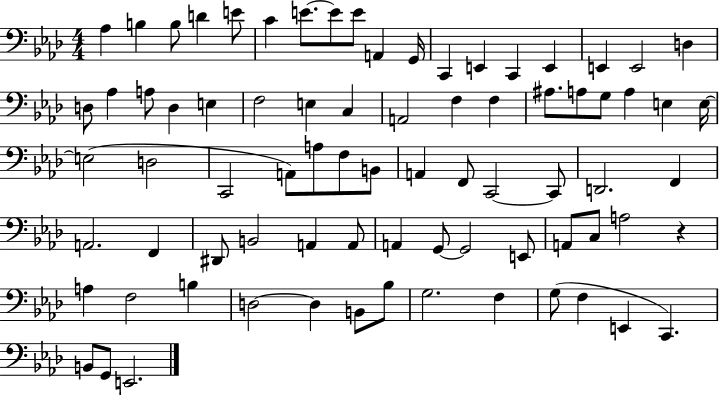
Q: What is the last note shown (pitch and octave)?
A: E2